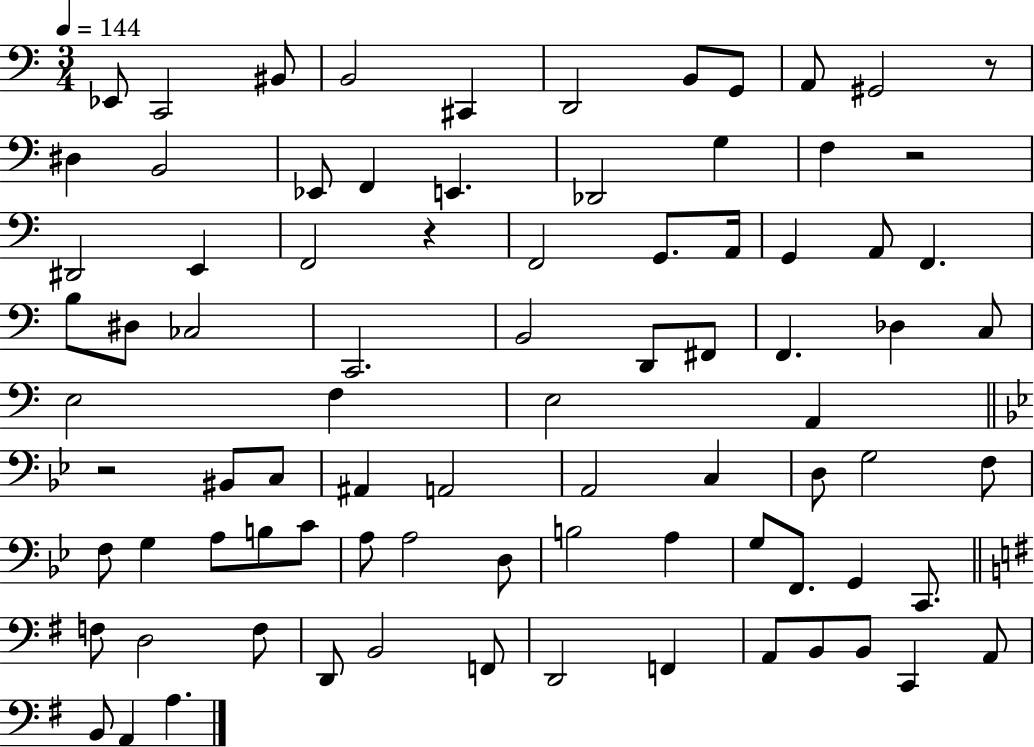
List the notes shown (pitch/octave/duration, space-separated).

Eb2/e C2/h B#2/e B2/h C#2/q D2/h B2/e G2/e A2/e G#2/h R/e D#3/q B2/h Eb2/e F2/q E2/q. Db2/h G3/q F3/q R/h D#2/h E2/q F2/h R/q F2/h G2/e. A2/s G2/q A2/e F2/q. B3/e D#3/e Cb3/h C2/h. B2/h D2/e F#2/e F2/q. Db3/q C3/e E3/h F3/q E3/h A2/q R/h B#2/e C3/e A#2/q A2/h A2/h C3/q D3/e G3/h F3/e F3/e G3/q A3/e B3/e C4/e A3/e A3/h D3/e B3/h A3/q G3/e F2/e. G2/q C2/e. F3/e D3/h F3/e D2/e B2/h F2/e D2/h F2/q A2/e B2/e B2/e C2/q A2/e B2/e A2/q A3/q.